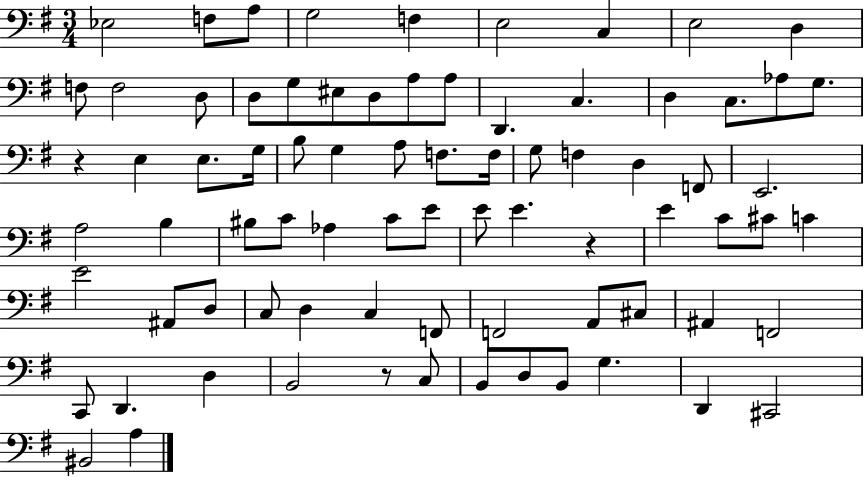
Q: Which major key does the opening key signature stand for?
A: G major